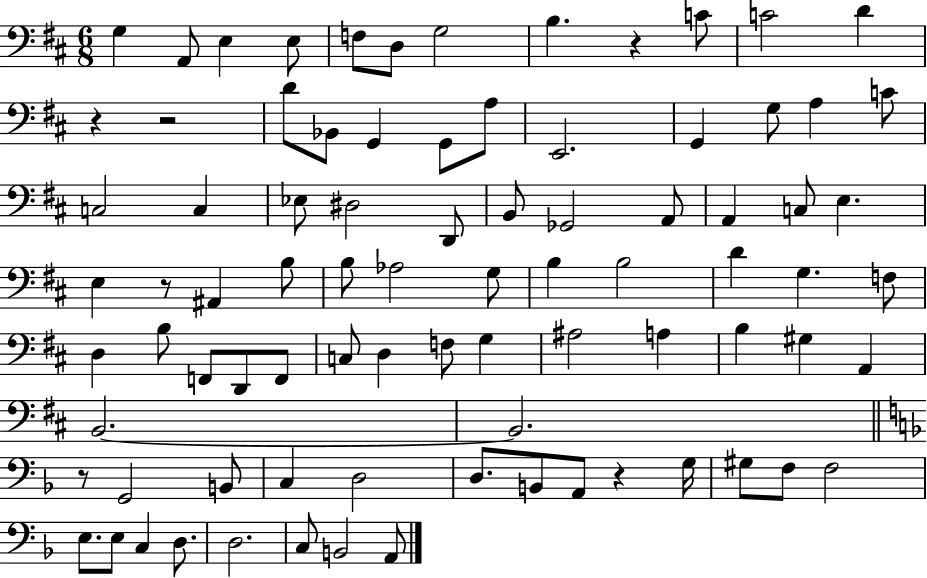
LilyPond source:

{
  \clef bass
  \numericTimeSignature
  \time 6/8
  \key d \major
  g4 a,8 e4 e8 | f8 d8 g2 | b4. r4 c'8 | c'2 d'4 | \break r4 r2 | d'8 bes,8 g,4 g,8 a8 | e,2. | g,4 g8 a4 c'8 | \break c2 c4 | ees8 dis2 d,8 | b,8 ges,2 a,8 | a,4 c8 e4. | \break e4 r8 ais,4 b8 | b8 aes2 g8 | b4 b2 | d'4 g4. f8 | \break d4 b8 f,8 d,8 f,8 | c8 d4 f8 g4 | ais2 a4 | b4 gis4 a,4 | \break b,2.~ | b,2. | \bar "||" \break \key f \major r8 g,2 b,8 | c4 d2 | d8. b,8 a,8 r4 g16 | gis8 f8 f2 | \break e8. e8 c4 d8. | d2. | c8 b,2 a,8 | \bar "|."
}